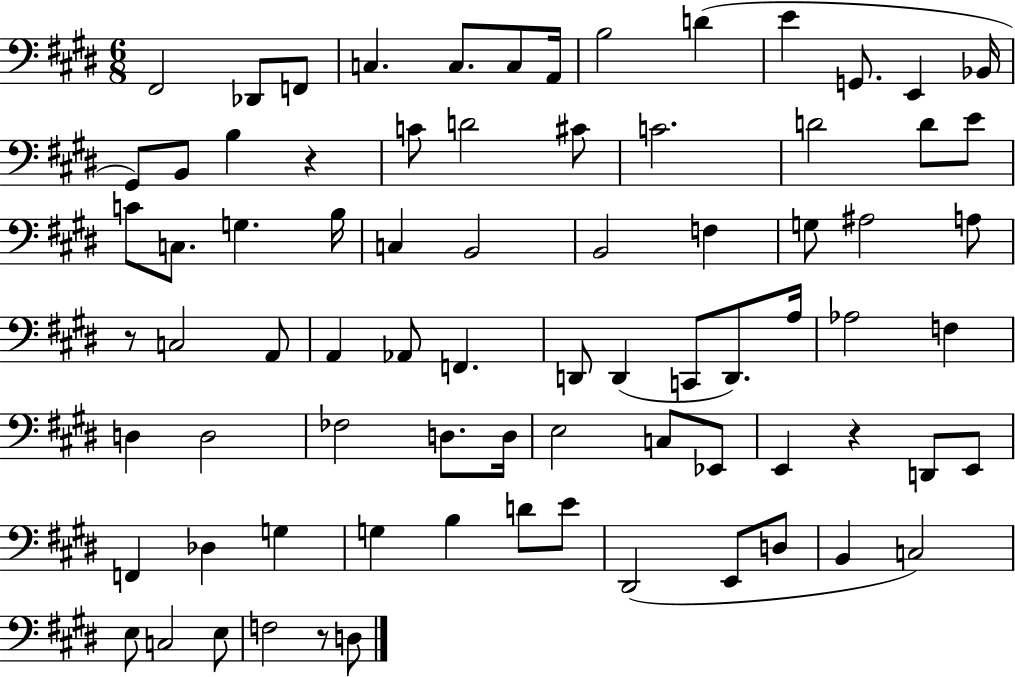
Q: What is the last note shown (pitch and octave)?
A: D3